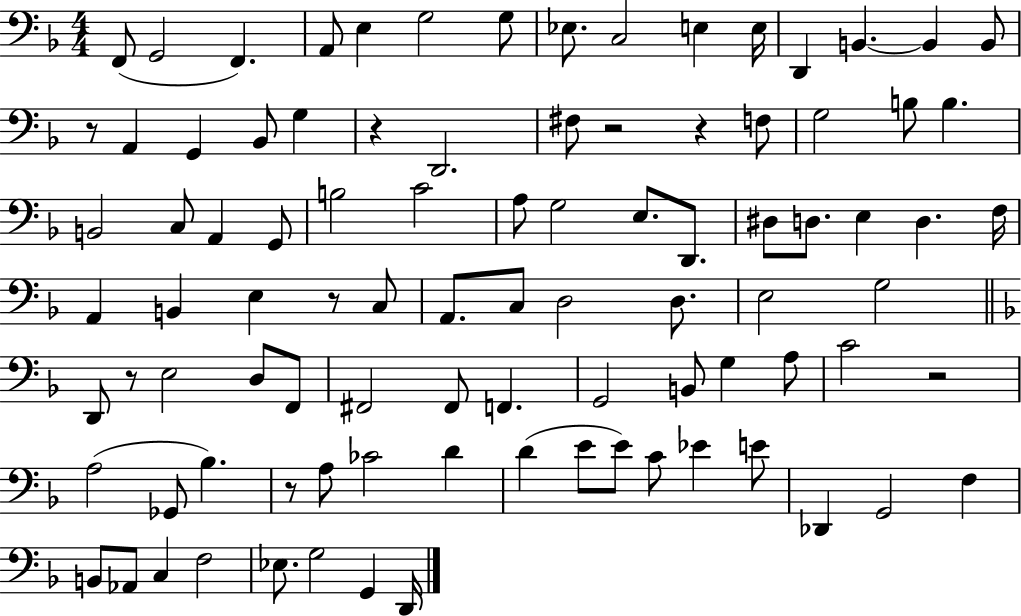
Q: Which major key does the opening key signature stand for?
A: F major